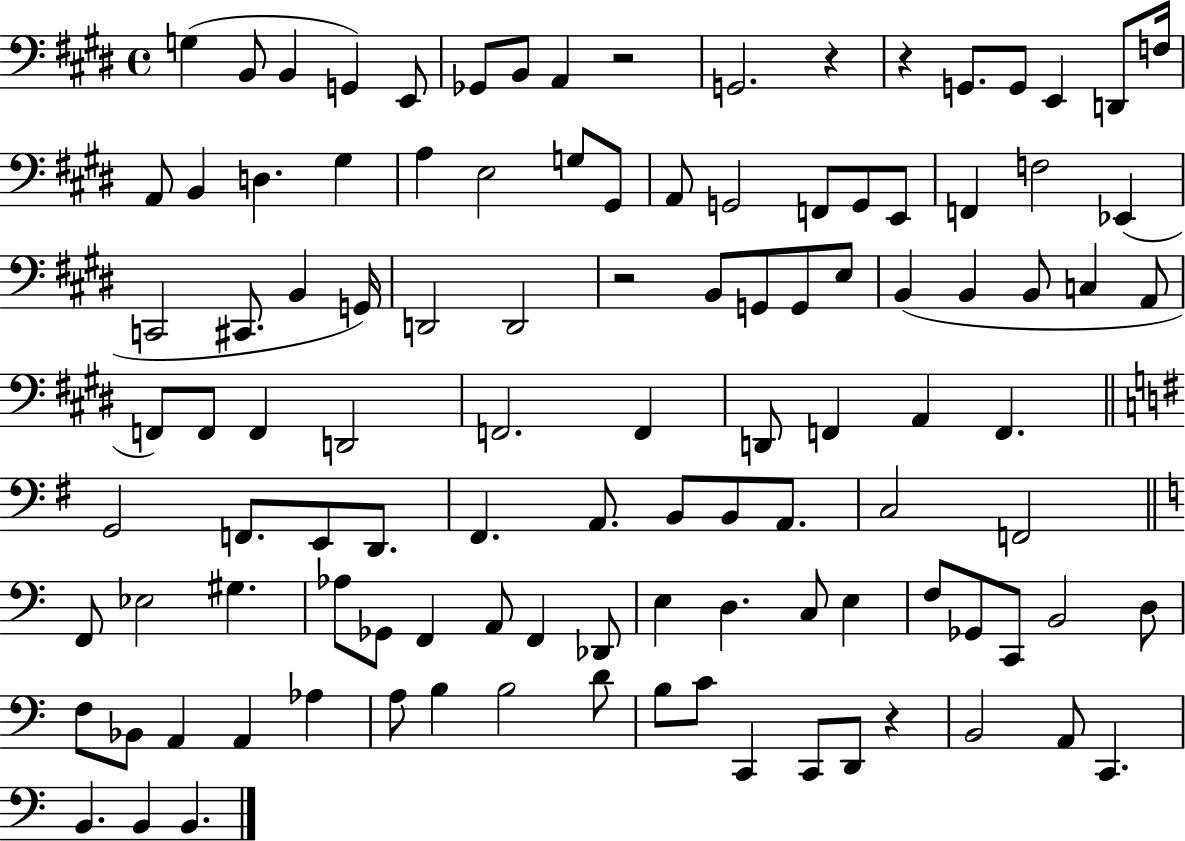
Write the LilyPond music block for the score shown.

{
  \clef bass
  \time 4/4
  \defaultTimeSignature
  \key e \major
  g4( b,8 b,4 g,4) e,8 | ges,8 b,8 a,4 r2 | g,2. r4 | r4 g,8. g,8 e,4 d,8 f16 | \break a,8 b,4 d4. gis4 | a4 e2 g8 gis,8 | a,8 g,2 f,8 g,8 e,8 | f,4 f2 ees,4( | \break c,2 cis,8. b,4 g,16) | d,2 d,2 | r2 b,8 g,8 g,8 e8 | b,4( b,4 b,8 c4 a,8 | \break f,8) f,8 f,4 d,2 | f,2. f,4 | d,8 f,4 a,4 f,4. | \bar "||" \break \key g \major g,2 f,8. e,8 d,8. | fis,4. a,8. b,8 b,8 a,8. | c2 f,2 | \bar "||" \break \key c \major f,8 ees2 gis4. | aes8 ges,8 f,4 a,8 f,4 des,8 | e4 d4. c8 e4 | f8 ges,8 c,8 b,2 d8 | \break f8 bes,8 a,4 a,4 aes4 | a8 b4 b2 d'8 | b8 c'8 c,4 c,8 d,8 r4 | b,2 a,8 c,4. | \break b,4. b,4 b,4. | \bar "|."
}